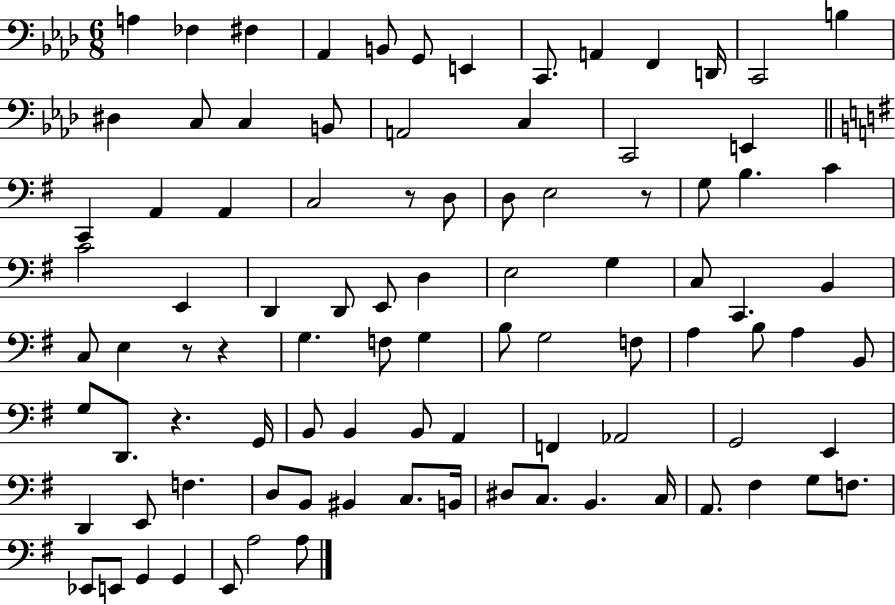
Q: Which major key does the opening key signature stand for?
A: Ab major